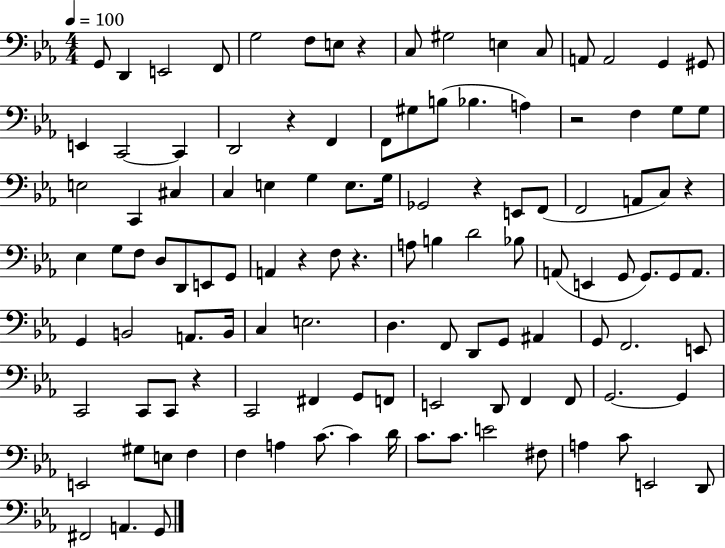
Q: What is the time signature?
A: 4/4